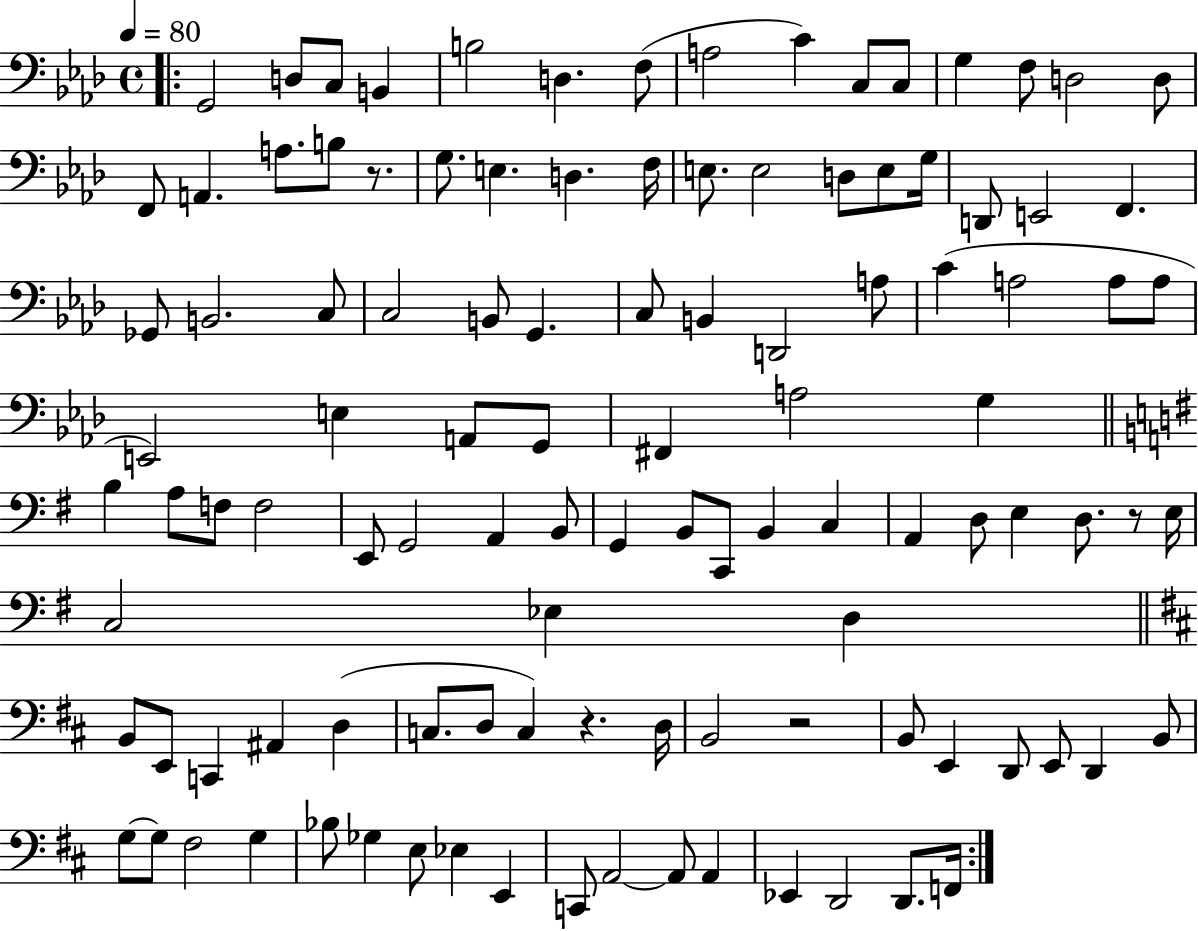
{
  \clef bass
  \time 4/4
  \defaultTimeSignature
  \key aes \major
  \tempo 4 = 80
  \repeat volta 2 { \bar ".|:" g,2 d8 c8 b,4 | b2 d4. f8( | a2 c'4) c8 c8 | g4 f8 d2 d8 | \break f,8 a,4. a8. b8 r8. | g8. e4. d4. f16 | e8. e2 d8 e8 g16 | d,8 e,2 f,4. | \break ges,8 b,2. c8 | c2 b,8 g,4. | c8 b,4 d,2 a8 | c'4( a2 a8 a8 | \break e,2) e4 a,8 g,8 | fis,4 a2 g4 | \bar "||" \break \key g \major b4 a8 f8 f2 | e,8 g,2 a,4 b,8 | g,4 b,8 c,8 b,4 c4 | a,4 d8 e4 d8. r8 e16 | \break c2 ees4 d4 | \bar "||" \break \key d \major b,8 e,8 c,4 ais,4 d4( | c8. d8 c4) r4. d16 | b,2 r2 | b,8 e,4 d,8 e,8 d,4 b,8 | \break g8~ g8 fis2 g4 | bes8 ges4 e8 ees4 e,4 | c,8 a,2~ a,8 a,4 | ees,4 d,2 d,8. f,16 | \break }
}